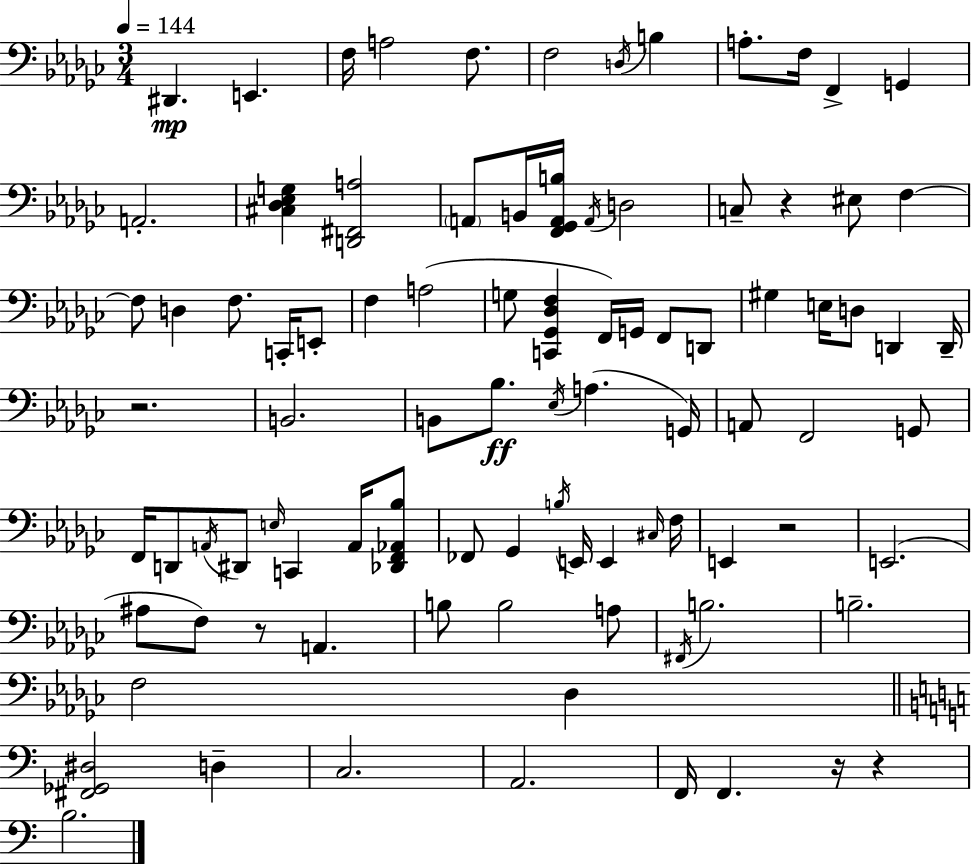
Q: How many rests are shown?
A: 6